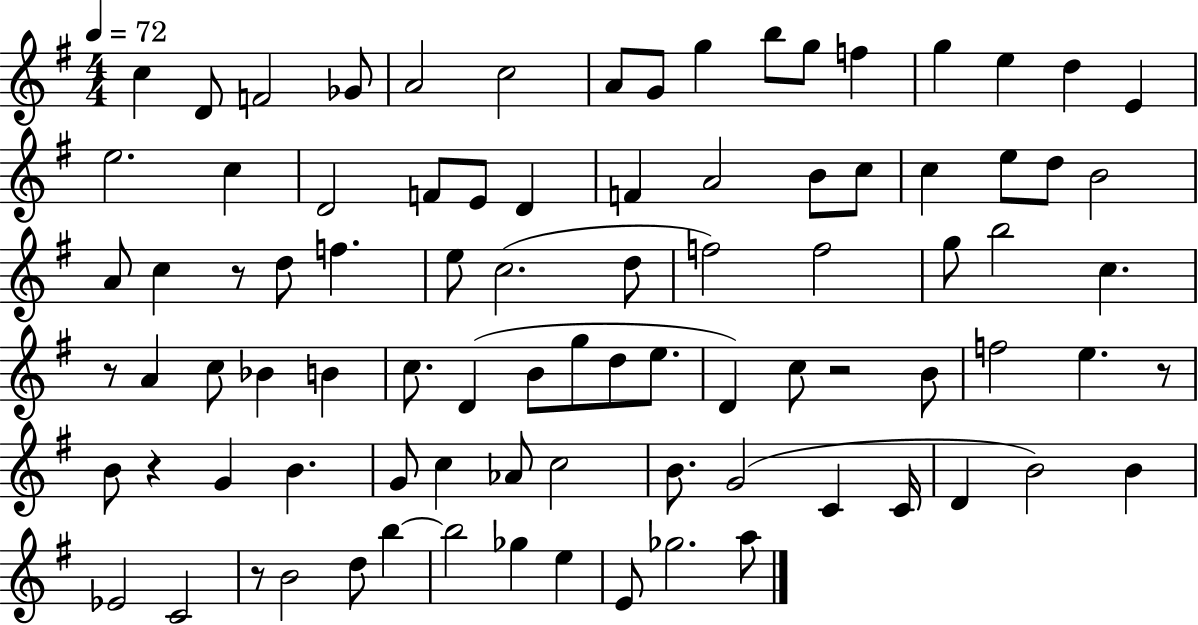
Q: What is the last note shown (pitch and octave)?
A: A5